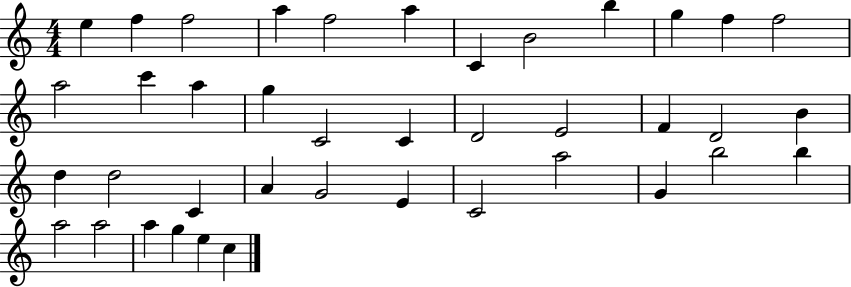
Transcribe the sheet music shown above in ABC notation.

X:1
T:
M:4/4
L:1/8
K:C
e2 f2 f4 | a2 f4 a2 | C2 B4 b2 | g2 f2 f4 |
a4 c'2 a2 | g2 C4 C2 | D4 E4 | F2 D4 B2 |
d2 d4 C2 | A2 G4 E2 | C4 a4 | G2 b4 b2 |
a4 a4 | a2 g2 e2 c2 |]